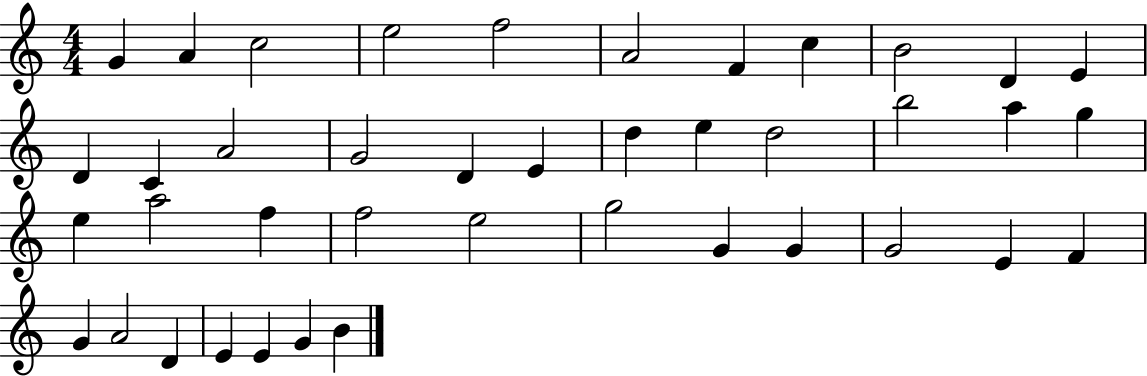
G4/q A4/q C5/h E5/h F5/h A4/h F4/q C5/q B4/h D4/q E4/q D4/q C4/q A4/h G4/h D4/q E4/q D5/q E5/q D5/h B5/h A5/q G5/q E5/q A5/h F5/q F5/h E5/h G5/h G4/q G4/q G4/h E4/q F4/q G4/q A4/h D4/q E4/q E4/q G4/q B4/q